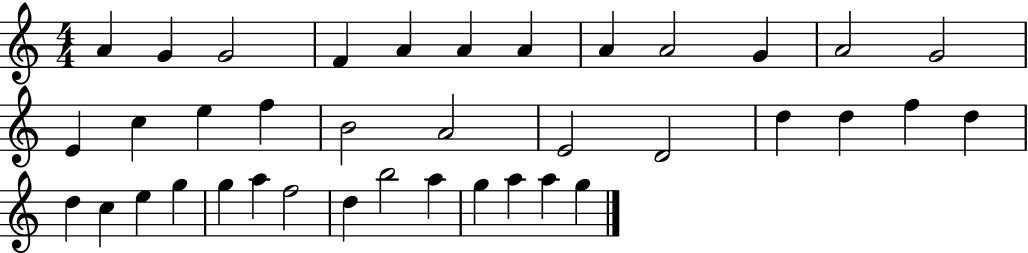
A4/q G4/q G4/h F4/q A4/q A4/q A4/q A4/q A4/h G4/q A4/h G4/h E4/q C5/q E5/q F5/q B4/h A4/h E4/h D4/h D5/q D5/q F5/q D5/q D5/q C5/q E5/q G5/q G5/q A5/q F5/h D5/q B5/h A5/q G5/q A5/q A5/q G5/q